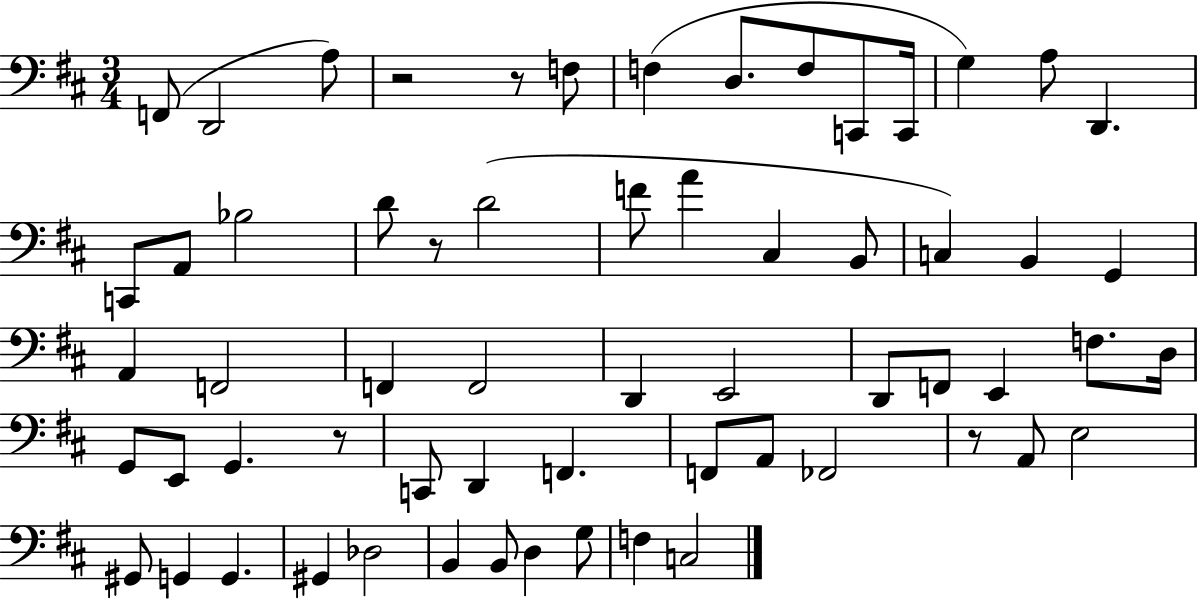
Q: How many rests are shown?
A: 5